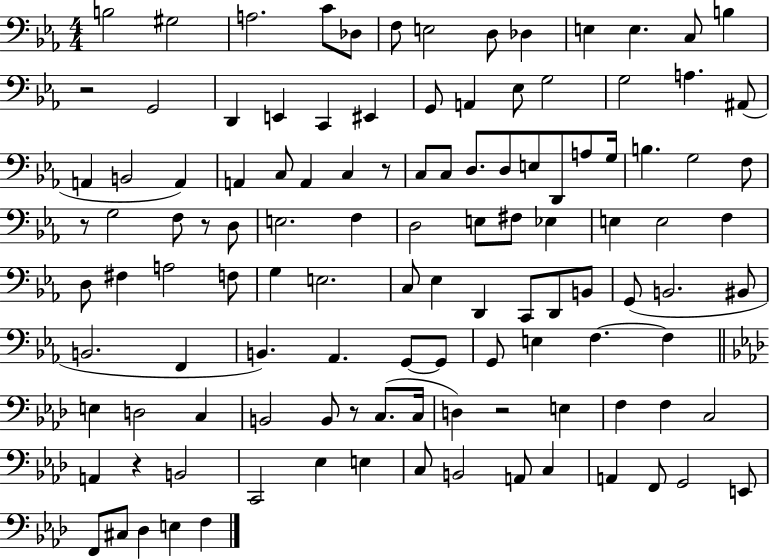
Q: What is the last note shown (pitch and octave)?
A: F3